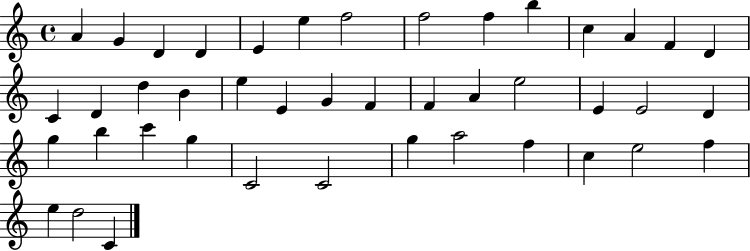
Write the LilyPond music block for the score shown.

{
  \clef treble
  \time 4/4
  \defaultTimeSignature
  \key c \major
  a'4 g'4 d'4 d'4 | e'4 e''4 f''2 | f''2 f''4 b''4 | c''4 a'4 f'4 d'4 | \break c'4 d'4 d''4 b'4 | e''4 e'4 g'4 f'4 | f'4 a'4 e''2 | e'4 e'2 d'4 | \break g''4 b''4 c'''4 g''4 | c'2 c'2 | g''4 a''2 f''4 | c''4 e''2 f''4 | \break e''4 d''2 c'4 | \bar "|."
}